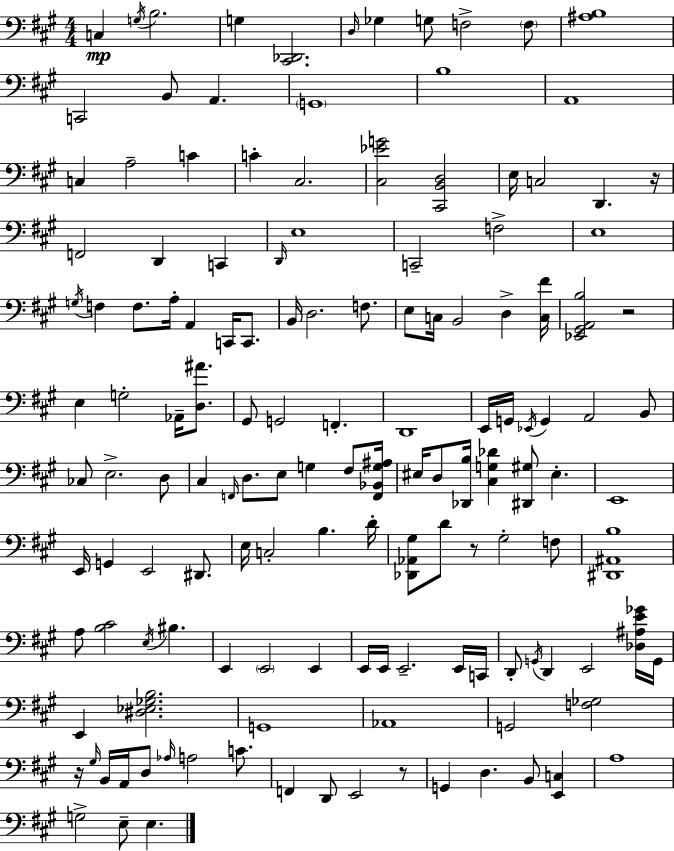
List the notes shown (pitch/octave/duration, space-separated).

C3/q {G3/s} B3/h. G3/q [C#2,Db2]/h. {D3/s} Gb3/q G3/e F3/h F3/e [A#3,B3]/w C2/h B2/e A2/q. G2/w B3/w A2/w C3/q A3/h C4/q C4/q C#3/h. [C#3,Eb4,G4]/h [C#2,B2,D3]/h E3/s C3/h D2/q. R/s F2/h D2/q C2/q {D2/s} E3/w C2/h F3/h E3/w {G3/s} F3/q F3/e. A3/s A2/q C2/s C2/e. B2/s D3/h. F3/e. E3/e C3/s B2/h D3/q [C3,F#4]/s [Eb2,G#2,A2,B3]/h R/h E3/q G3/h Ab2/s [D3,A#4]/e. G#2/e G2/h F2/q. D2/w E2/s G2/s {Eb2/s} G2/q A2/h B2/e Cb3/e E3/h. D3/e C#3/q {F2/s} D3/e. E3/e G3/q F#3/e [F2,Bb2,G3,A#3]/s E#3/s D3/e [Db2,B3]/s [C#3,G3,Db4]/q [D#2,G#3]/e E#3/q. E2/w E2/s G2/q E2/h D#2/e. E3/s C3/h B3/q. D4/s [Db2,Ab2,G#3]/e D4/e R/e G#3/h F3/e [D#2,A#2,B3]/w A3/e [B3,C#4]/h {E3/s} B#3/q. E2/q E2/h E2/q E2/s E2/s E2/h. E2/s C2/s D2/e {G2/s} D2/q E2/h [Db3,A#3,E4,Gb4]/s G2/s E2/q [D#3,Eb3,Gb3,B3]/h. G2/w Ab2/w G2/h [F3,Gb3]/h R/s {G#3/s} B2/s A2/s D3/e {Ab3/s} A3/h C4/e. F2/q D2/e E2/h R/e G2/q D3/q. B2/e [E2,C3]/q A3/w G3/h E3/e E3/q.